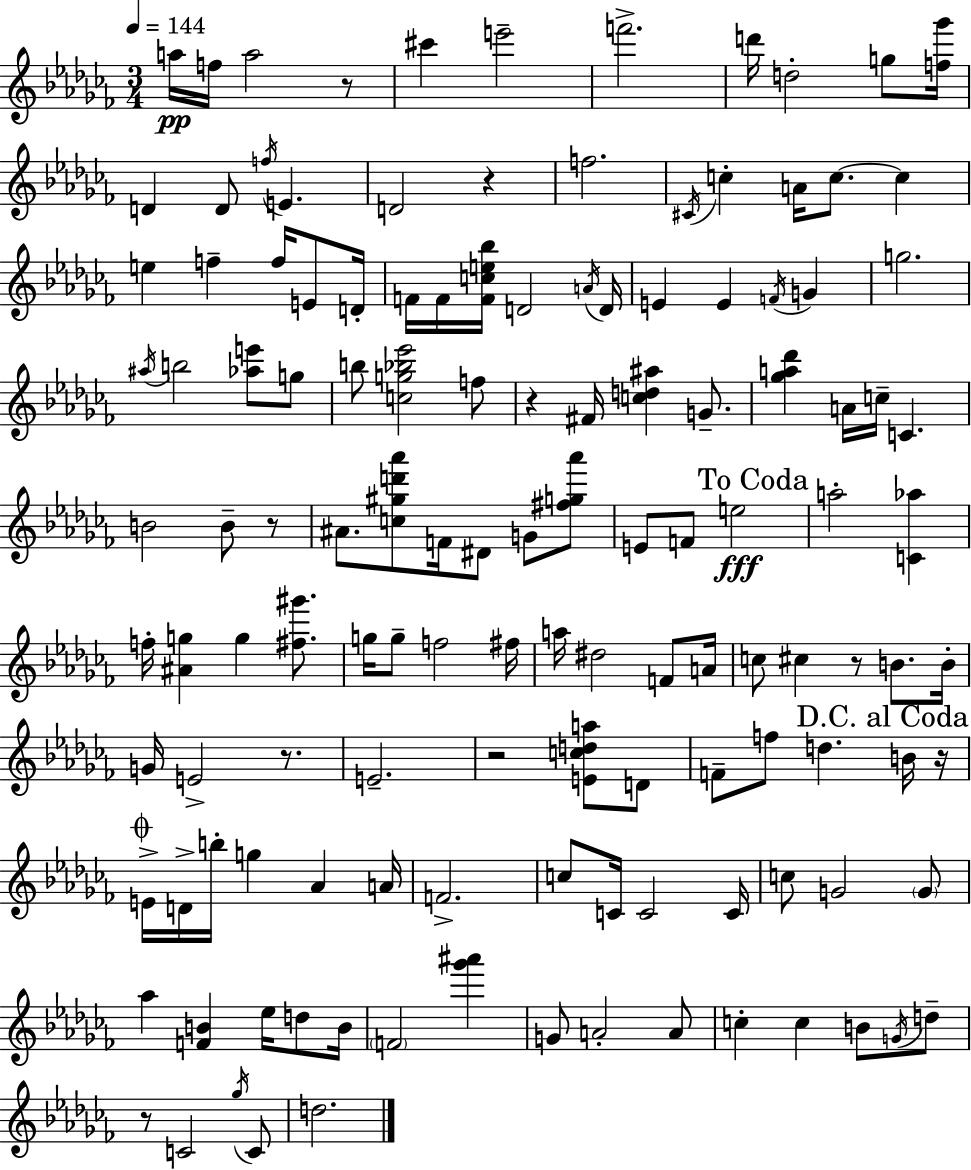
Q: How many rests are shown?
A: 9